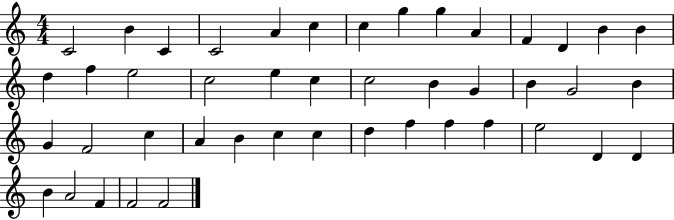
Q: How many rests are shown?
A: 0